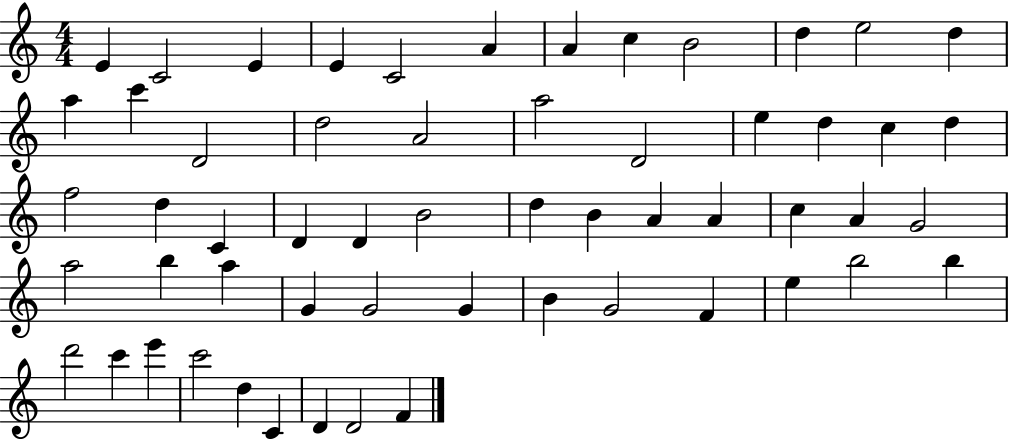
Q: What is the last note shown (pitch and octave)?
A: F4